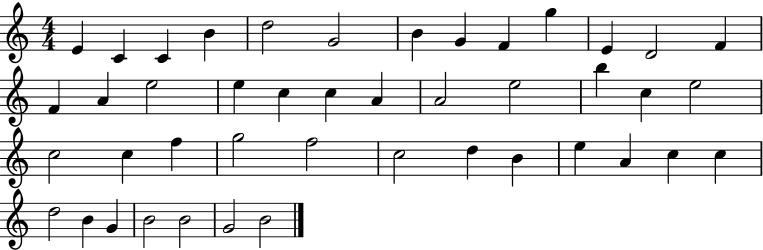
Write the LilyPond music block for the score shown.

{
  \clef treble
  \numericTimeSignature
  \time 4/4
  \key c \major
  e'4 c'4 c'4 b'4 | d''2 g'2 | b'4 g'4 f'4 g''4 | e'4 d'2 f'4 | \break f'4 a'4 e''2 | e''4 c''4 c''4 a'4 | a'2 e''2 | b''4 c''4 e''2 | \break c''2 c''4 f''4 | g''2 f''2 | c''2 d''4 b'4 | e''4 a'4 c''4 c''4 | \break d''2 b'4 g'4 | b'2 b'2 | g'2 b'2 | \bar "|."
}